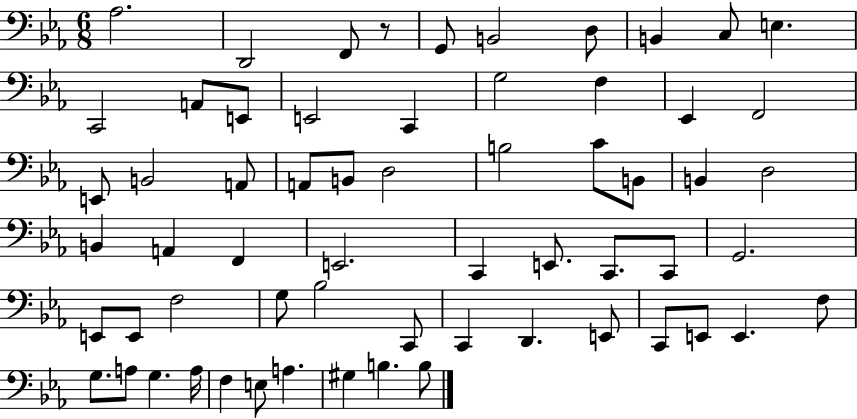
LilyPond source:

{
  \clef bass
  \numericTimeSignature
  \time 6/8
  \key ees \major
  aes2. | d,2 f,8 r8 | g,8 b,2 d8 | b,4 c8 e4. | \break c,2 a,8 e,8 | e,2 c,4 | g2 f4 | ees,4 f,2 | \break e,8 b,2 a,8 | a,8 b,8 d2 | b2 c'8 b,8 | b,4 d2 | \break b,4 a,4 f,4 | e,2. | c,4 e,8. c,8. c,8 | g,2. | \break e,8 e,8 f2 | g8 bes2 c,8 | c,4 d,4. e,8 | c,8 e,8 e,4. f8 | \break g8. a8 g4. a16 | f4 e8 a4. | gis4 b4. b8 | \bar "|."
}